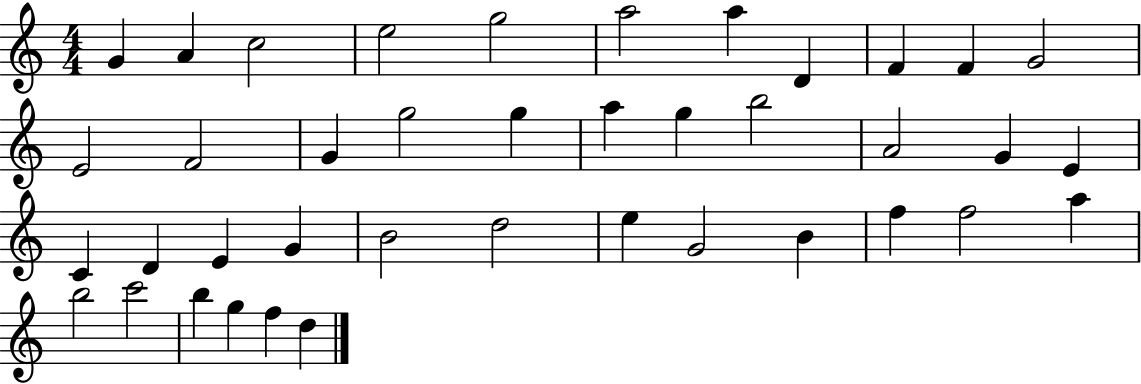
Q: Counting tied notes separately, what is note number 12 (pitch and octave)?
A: E4